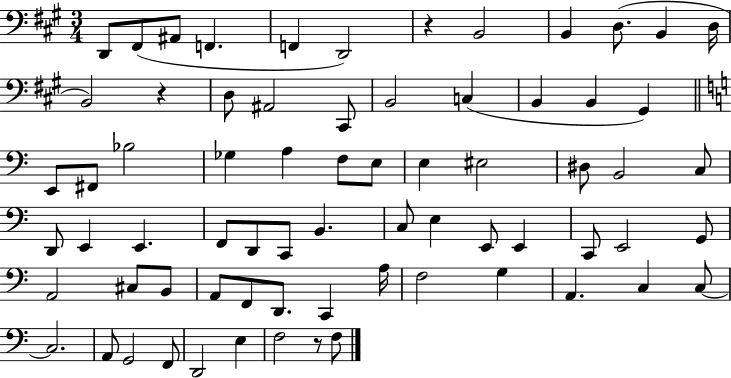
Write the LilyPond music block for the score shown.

{
  \clef bass
  \numericTimeSignature
  \time 3/4
  \key a \major
  d,8 fis,8( ais,8 f,4. | f,4 d,2) | r4 b,2 | b,4 d8.( b,4 d16 | \break b,2) r4 | d8 ais,2 cis,8 | b,2 c4( | b,4 b,4 gis,4) | \break \bar "||" \break \key c \major e,8 fis,8 bes2 | ges4 a4 f8 e8 | e4 eis2 | dis8 b,2 c8 | \break d,8 e,4 e,4. | f,8 d,8 c,8 b,4. | c8 e4 e,8 e,4 | c,8 e,2 g,8 | \break a,2 cis8 b,8 | a,8 f,8 d,8. c,4 a16 | f2 g4 | a,4. c4 c8~ | \break c2. | a,8 g,2 f,8 | d,2 e4 | f2 r8 f8 | \break \bar "|."
}